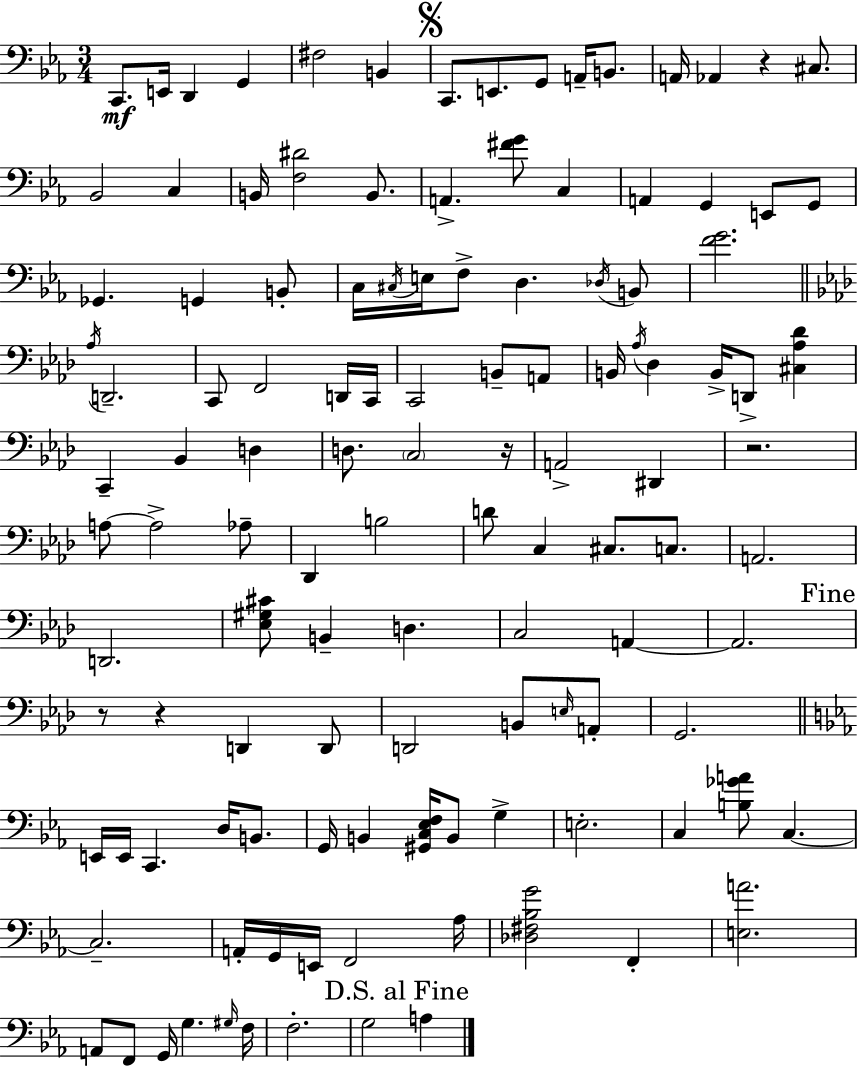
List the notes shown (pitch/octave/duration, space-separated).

C2/e. E2/s D2/q G2/q F#3/h B2/q C2/e. E2/e. G2/e A2/s B2/e. A2/s Ab2/q R/q C#3/e. Bb2/h C3/q B2/s [F3,D#4]/h B2/e. A2/q. [F#4,G4]/e C3/q A2/q G2/q E2/e G2/e Gb2/q. G2/q B2/e C3/s {C#3/s} E3/s F3/e D3/q. {Db3/s} B2/e [F4,G4]/h. {Ab3/s} D2/h. C2/e F2/h D2/s C2/s C2/h B2/e A2/e B2/s {Ab3/s} Db3/q B2/s D2/e [C#3,Ab3,Db4]/q C2/q Bb2/q D3/q D3/e. C3/h R/s A2/h D#2/q R/h. A3/e A3/h Ab3/e Db2/q B3/h D4/e C3/q C#3/e. C3/e. A2/h. D2/h. [Eb3,G#3,C#4]/e B2/q D3/q. C3/h A2/q A2/h. R/e R/q D2/q D2/e D2/h B2/e {E3/s} A2/e G2/h. E2/s E2/s C2/q. D3/s B2/e. G2/s B2/q [G#2,C3,Eb3,F3]/s B2/e G3/q E3/h. C3/q [B3,Gb4,A4]/e C3/q. C3/h. A2/s G2/s E2/s F2/h Ab3/s [Db3,F#3,Bb3,G4]/h F2/q [E3,A4]/h. A2/e F2/e G2/s G3/q. {G#3/s} F3/s F3/h. G3/h A3/q